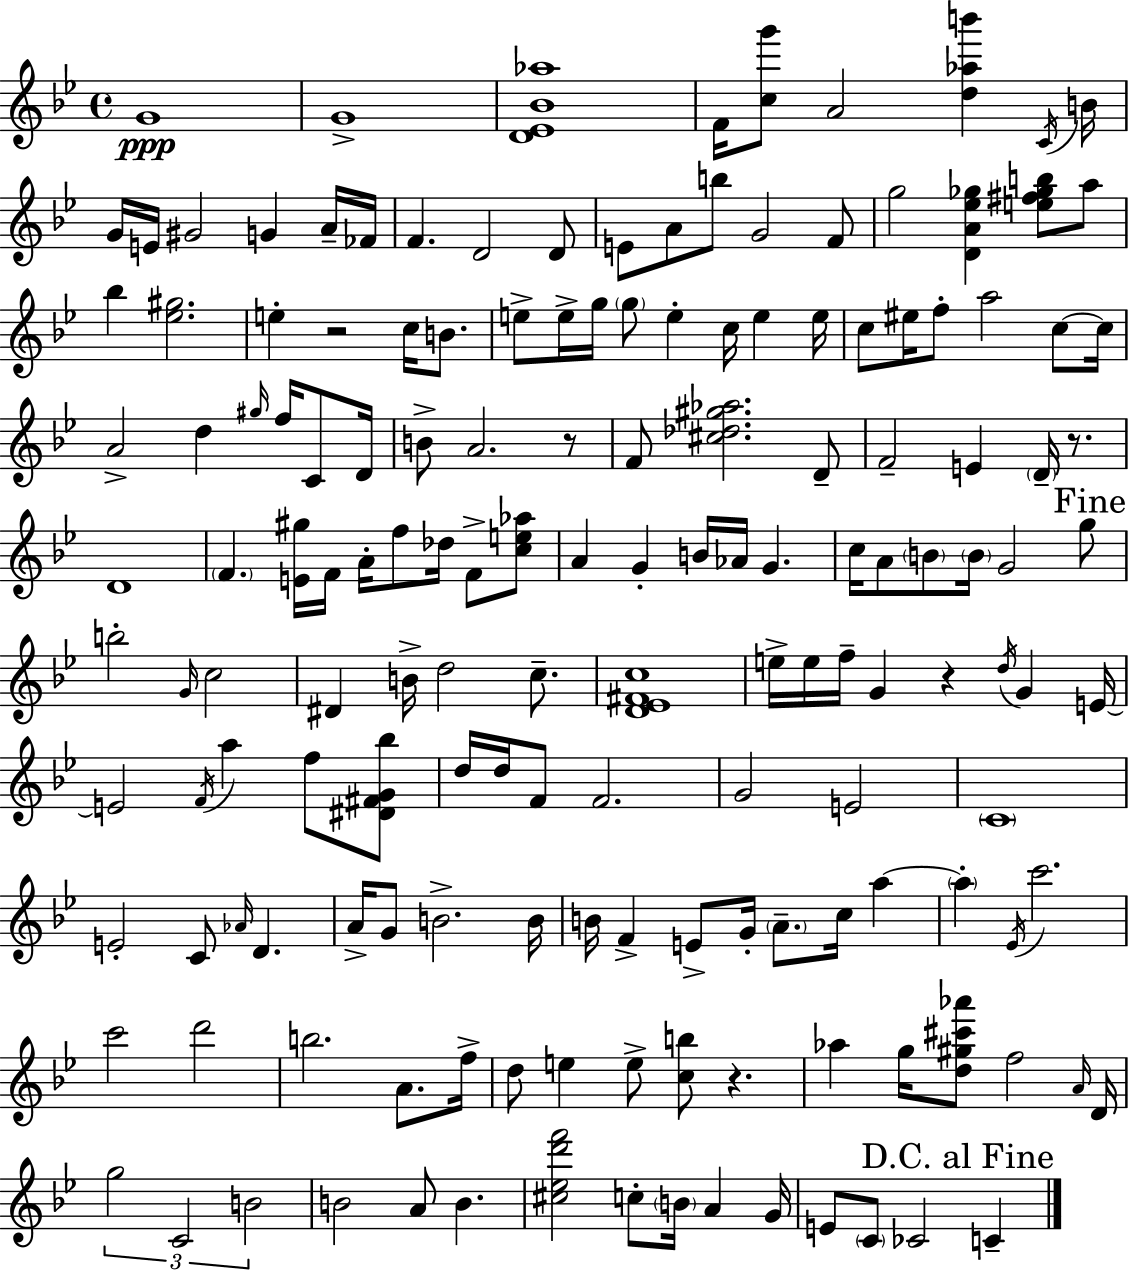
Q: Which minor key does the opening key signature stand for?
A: G minor